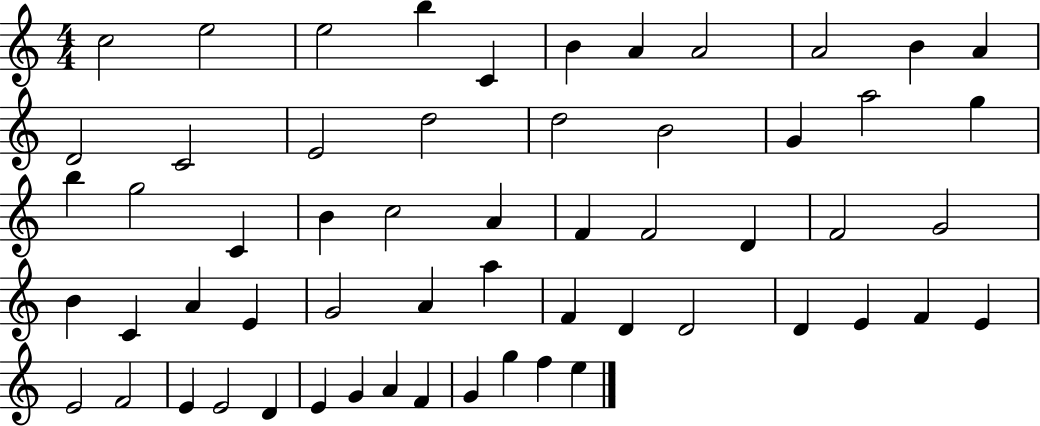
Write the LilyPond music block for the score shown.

{
  \clef treble
  \numericTimeSignature
  \time 4/4
  \key c \major
  c''2 e''2 | e''2 b''4 c'4 | b'4 a'4 a'2 | a'2 b'4 a'4 | \break d'2 c'2 | e'2 d''2 | d''2 b'2 | g'4 a''2 g''4 | \break b''4 g''2 c'4 | b'4 c''2 a'4 | f'4 f'2 d'4 | f'2 g'2 | \break b'4 c'4 a'4 e'4 | g'2 a'4 a''4 | f'4 d'4 d'2 | d'4 e'4 f'4 e'4 | \break e'2 f'2 | e'4 e'2 d'4 | e'4 g'4 a'4 f'4 | g'4 g''4 f''4 e''4 | \break \bar "|."
}